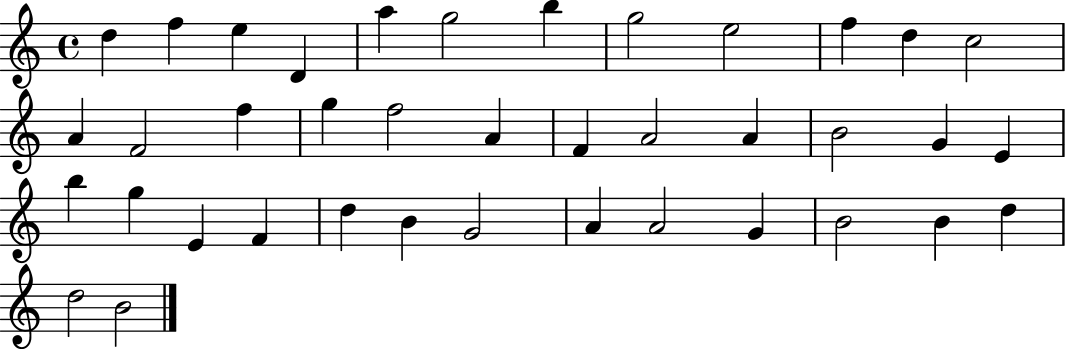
D5/q F5/q E5/q D4/q A5/q G5/h B5/q G5/h E5/h F5/q D5/q C5/h A4/q F4/h F5/q G5/q F5/h A4/q F4/q A4/h A4/q B4/h G4/q E4/q B5/q G5/q E4/q F4/q D5/q B4/q G4/h A4/q A4/h G4/q B4/h B4/q D5/q D5/h B4/h